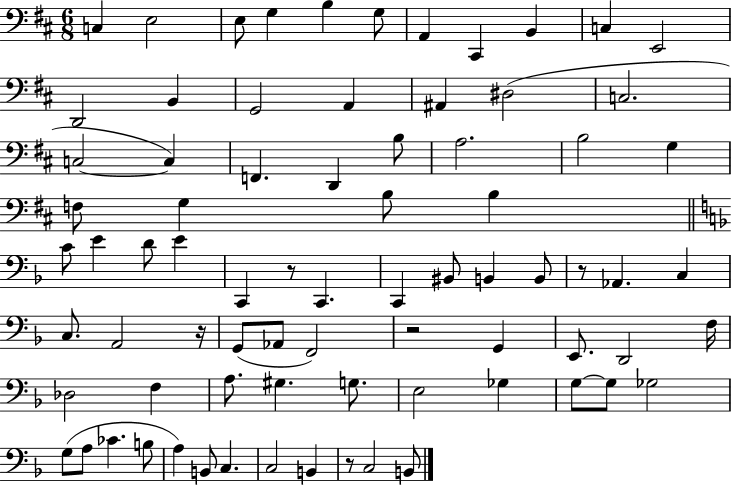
C3/q E3/h E3/e G3/q B3/q G3/e A2/q C#2/q B2/q C3/q E2/h D2/h B2/q G2/h A2/q A#2/q D#3/h C3/h. C3/h C3/q F2/q. D2/q B3/e A3/h. B3/h G3/q F3/e G3/q B3/e B3/q C4/e E4/q D4/e E4/q C2/q R/e C2/q. C2/q B#2/e B2/q B2/e R/e Ab2/q. C3/q C3/e. A2/h R/s G2/e Ab2/e F2/h R/h G2/q E2/e. D2/h F3/s Db3/h F3/q A3/e. G#3/q. G3/e. E3/h Gb3/q G3/e G3/e Gb3/h G3/e A3/e Cb4/q. B3/e A3/q B2/e C3/q. C3/h B2/q R/e C3/h B2/e